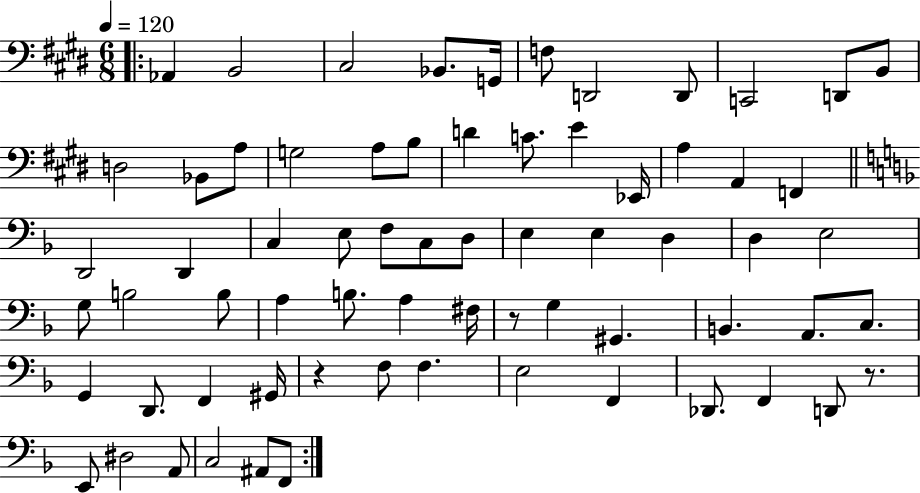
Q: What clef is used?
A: bass